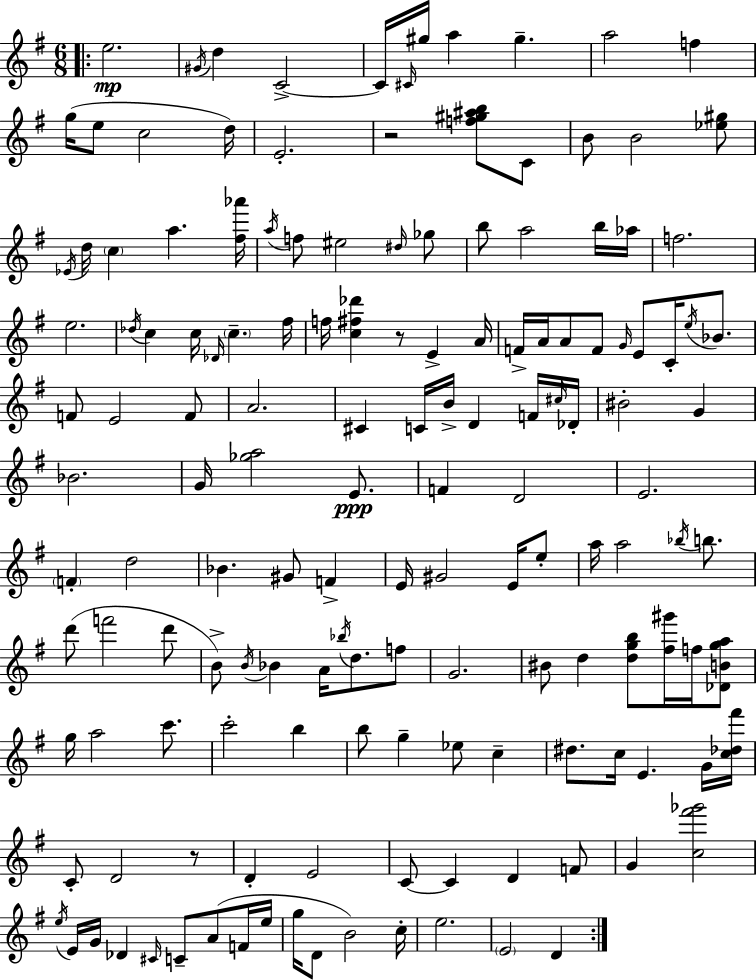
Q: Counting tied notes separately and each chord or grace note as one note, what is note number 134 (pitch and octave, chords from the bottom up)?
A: Db4